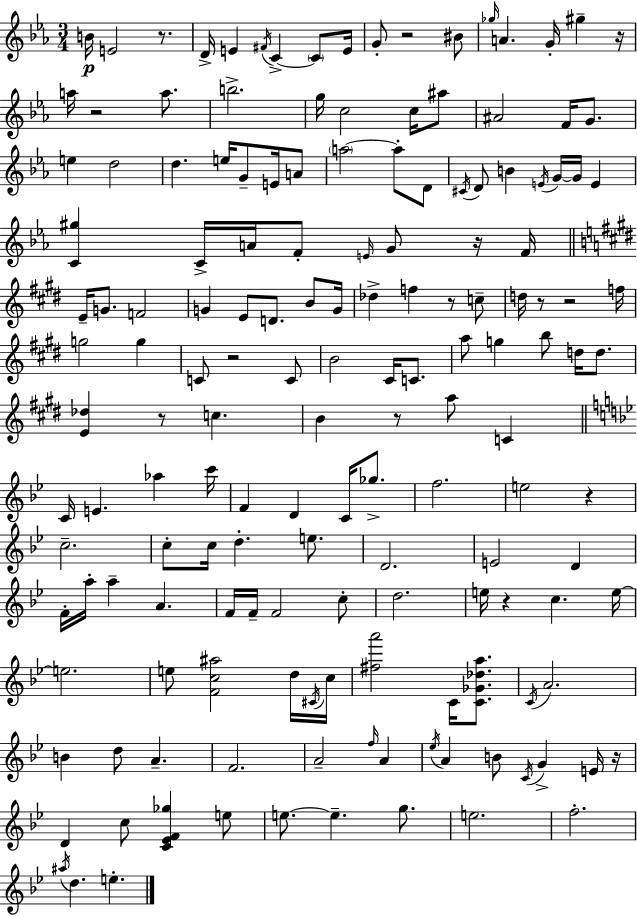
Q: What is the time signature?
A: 3/4